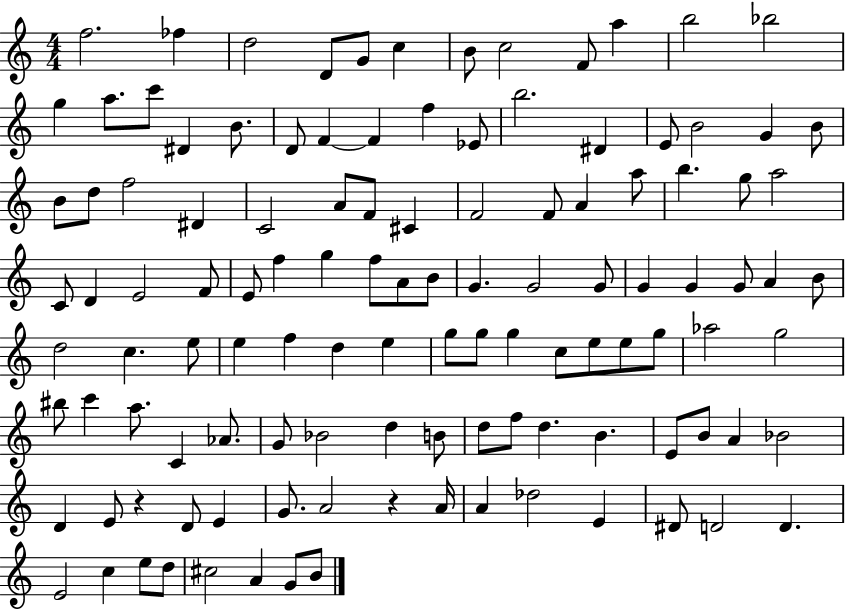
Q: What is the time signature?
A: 4/4